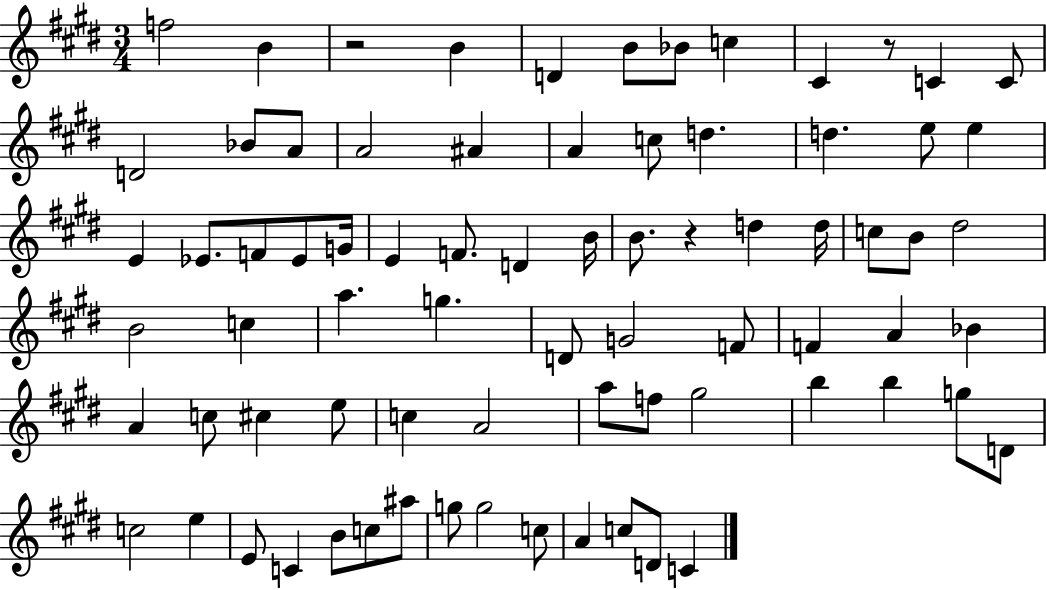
{
  \clef treble
  \numericTimeSignature
  \time 3/4
  \key e \major
  f''2 b'4 | r2 b'4 | d'4 b'8 bes'8 c''4 | cis'4 r8 c'4 c'8 | \break d'2 bes'8 a'8 | a'2 ais'4 | a'4 c''8 d''4. | d''4. e''8 e''4 | \break e'4 ees'8. f'8 ees'8 g'16 | e'4 f'8. d'4 b'16 | b'8. r4 d''4 d''16 | c''8 b'8 dis''2 | \break b'2 c''4 | a''4. g''4. | d'8 g'2 f'8 | f'4 a'4 bes'4 | \break a'4 c''8 cis''4 e''8 | c''4 a'2 | a''8 f''8 gis''2 | b''4 b''4 g''8 d'8 | \break c''2 e''4 | e'8 c'4 b'8 c''8 ais''8 | g''8 g''2 c''8 | a'4 c''8 d'8 c'4 | \break \bar "|."
}